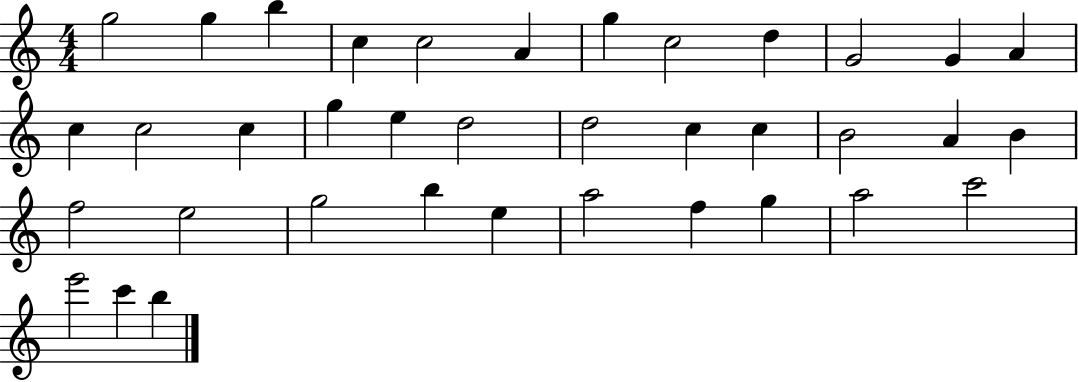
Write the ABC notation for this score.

X:1
T:
M:4/4
L:1/8
K:C
g4 g2 b2 | c2 c4 A2 | g2 c4 d2 | G4 G2 A2 |
c2 c4 c2 | g2 e2 d4 | d4 c2 c2 | B4 A2 B2 |
f4 e4 | g4 b2 e2 | a4 f2 g2 | a4 c'4 |
e'4 c'2 b2 |]